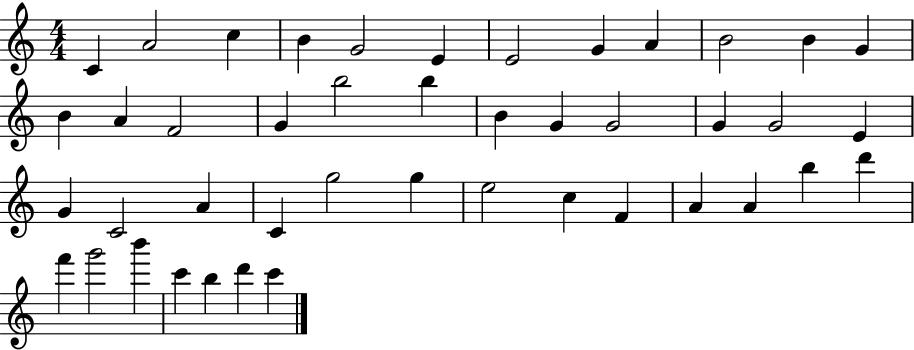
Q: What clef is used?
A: treble